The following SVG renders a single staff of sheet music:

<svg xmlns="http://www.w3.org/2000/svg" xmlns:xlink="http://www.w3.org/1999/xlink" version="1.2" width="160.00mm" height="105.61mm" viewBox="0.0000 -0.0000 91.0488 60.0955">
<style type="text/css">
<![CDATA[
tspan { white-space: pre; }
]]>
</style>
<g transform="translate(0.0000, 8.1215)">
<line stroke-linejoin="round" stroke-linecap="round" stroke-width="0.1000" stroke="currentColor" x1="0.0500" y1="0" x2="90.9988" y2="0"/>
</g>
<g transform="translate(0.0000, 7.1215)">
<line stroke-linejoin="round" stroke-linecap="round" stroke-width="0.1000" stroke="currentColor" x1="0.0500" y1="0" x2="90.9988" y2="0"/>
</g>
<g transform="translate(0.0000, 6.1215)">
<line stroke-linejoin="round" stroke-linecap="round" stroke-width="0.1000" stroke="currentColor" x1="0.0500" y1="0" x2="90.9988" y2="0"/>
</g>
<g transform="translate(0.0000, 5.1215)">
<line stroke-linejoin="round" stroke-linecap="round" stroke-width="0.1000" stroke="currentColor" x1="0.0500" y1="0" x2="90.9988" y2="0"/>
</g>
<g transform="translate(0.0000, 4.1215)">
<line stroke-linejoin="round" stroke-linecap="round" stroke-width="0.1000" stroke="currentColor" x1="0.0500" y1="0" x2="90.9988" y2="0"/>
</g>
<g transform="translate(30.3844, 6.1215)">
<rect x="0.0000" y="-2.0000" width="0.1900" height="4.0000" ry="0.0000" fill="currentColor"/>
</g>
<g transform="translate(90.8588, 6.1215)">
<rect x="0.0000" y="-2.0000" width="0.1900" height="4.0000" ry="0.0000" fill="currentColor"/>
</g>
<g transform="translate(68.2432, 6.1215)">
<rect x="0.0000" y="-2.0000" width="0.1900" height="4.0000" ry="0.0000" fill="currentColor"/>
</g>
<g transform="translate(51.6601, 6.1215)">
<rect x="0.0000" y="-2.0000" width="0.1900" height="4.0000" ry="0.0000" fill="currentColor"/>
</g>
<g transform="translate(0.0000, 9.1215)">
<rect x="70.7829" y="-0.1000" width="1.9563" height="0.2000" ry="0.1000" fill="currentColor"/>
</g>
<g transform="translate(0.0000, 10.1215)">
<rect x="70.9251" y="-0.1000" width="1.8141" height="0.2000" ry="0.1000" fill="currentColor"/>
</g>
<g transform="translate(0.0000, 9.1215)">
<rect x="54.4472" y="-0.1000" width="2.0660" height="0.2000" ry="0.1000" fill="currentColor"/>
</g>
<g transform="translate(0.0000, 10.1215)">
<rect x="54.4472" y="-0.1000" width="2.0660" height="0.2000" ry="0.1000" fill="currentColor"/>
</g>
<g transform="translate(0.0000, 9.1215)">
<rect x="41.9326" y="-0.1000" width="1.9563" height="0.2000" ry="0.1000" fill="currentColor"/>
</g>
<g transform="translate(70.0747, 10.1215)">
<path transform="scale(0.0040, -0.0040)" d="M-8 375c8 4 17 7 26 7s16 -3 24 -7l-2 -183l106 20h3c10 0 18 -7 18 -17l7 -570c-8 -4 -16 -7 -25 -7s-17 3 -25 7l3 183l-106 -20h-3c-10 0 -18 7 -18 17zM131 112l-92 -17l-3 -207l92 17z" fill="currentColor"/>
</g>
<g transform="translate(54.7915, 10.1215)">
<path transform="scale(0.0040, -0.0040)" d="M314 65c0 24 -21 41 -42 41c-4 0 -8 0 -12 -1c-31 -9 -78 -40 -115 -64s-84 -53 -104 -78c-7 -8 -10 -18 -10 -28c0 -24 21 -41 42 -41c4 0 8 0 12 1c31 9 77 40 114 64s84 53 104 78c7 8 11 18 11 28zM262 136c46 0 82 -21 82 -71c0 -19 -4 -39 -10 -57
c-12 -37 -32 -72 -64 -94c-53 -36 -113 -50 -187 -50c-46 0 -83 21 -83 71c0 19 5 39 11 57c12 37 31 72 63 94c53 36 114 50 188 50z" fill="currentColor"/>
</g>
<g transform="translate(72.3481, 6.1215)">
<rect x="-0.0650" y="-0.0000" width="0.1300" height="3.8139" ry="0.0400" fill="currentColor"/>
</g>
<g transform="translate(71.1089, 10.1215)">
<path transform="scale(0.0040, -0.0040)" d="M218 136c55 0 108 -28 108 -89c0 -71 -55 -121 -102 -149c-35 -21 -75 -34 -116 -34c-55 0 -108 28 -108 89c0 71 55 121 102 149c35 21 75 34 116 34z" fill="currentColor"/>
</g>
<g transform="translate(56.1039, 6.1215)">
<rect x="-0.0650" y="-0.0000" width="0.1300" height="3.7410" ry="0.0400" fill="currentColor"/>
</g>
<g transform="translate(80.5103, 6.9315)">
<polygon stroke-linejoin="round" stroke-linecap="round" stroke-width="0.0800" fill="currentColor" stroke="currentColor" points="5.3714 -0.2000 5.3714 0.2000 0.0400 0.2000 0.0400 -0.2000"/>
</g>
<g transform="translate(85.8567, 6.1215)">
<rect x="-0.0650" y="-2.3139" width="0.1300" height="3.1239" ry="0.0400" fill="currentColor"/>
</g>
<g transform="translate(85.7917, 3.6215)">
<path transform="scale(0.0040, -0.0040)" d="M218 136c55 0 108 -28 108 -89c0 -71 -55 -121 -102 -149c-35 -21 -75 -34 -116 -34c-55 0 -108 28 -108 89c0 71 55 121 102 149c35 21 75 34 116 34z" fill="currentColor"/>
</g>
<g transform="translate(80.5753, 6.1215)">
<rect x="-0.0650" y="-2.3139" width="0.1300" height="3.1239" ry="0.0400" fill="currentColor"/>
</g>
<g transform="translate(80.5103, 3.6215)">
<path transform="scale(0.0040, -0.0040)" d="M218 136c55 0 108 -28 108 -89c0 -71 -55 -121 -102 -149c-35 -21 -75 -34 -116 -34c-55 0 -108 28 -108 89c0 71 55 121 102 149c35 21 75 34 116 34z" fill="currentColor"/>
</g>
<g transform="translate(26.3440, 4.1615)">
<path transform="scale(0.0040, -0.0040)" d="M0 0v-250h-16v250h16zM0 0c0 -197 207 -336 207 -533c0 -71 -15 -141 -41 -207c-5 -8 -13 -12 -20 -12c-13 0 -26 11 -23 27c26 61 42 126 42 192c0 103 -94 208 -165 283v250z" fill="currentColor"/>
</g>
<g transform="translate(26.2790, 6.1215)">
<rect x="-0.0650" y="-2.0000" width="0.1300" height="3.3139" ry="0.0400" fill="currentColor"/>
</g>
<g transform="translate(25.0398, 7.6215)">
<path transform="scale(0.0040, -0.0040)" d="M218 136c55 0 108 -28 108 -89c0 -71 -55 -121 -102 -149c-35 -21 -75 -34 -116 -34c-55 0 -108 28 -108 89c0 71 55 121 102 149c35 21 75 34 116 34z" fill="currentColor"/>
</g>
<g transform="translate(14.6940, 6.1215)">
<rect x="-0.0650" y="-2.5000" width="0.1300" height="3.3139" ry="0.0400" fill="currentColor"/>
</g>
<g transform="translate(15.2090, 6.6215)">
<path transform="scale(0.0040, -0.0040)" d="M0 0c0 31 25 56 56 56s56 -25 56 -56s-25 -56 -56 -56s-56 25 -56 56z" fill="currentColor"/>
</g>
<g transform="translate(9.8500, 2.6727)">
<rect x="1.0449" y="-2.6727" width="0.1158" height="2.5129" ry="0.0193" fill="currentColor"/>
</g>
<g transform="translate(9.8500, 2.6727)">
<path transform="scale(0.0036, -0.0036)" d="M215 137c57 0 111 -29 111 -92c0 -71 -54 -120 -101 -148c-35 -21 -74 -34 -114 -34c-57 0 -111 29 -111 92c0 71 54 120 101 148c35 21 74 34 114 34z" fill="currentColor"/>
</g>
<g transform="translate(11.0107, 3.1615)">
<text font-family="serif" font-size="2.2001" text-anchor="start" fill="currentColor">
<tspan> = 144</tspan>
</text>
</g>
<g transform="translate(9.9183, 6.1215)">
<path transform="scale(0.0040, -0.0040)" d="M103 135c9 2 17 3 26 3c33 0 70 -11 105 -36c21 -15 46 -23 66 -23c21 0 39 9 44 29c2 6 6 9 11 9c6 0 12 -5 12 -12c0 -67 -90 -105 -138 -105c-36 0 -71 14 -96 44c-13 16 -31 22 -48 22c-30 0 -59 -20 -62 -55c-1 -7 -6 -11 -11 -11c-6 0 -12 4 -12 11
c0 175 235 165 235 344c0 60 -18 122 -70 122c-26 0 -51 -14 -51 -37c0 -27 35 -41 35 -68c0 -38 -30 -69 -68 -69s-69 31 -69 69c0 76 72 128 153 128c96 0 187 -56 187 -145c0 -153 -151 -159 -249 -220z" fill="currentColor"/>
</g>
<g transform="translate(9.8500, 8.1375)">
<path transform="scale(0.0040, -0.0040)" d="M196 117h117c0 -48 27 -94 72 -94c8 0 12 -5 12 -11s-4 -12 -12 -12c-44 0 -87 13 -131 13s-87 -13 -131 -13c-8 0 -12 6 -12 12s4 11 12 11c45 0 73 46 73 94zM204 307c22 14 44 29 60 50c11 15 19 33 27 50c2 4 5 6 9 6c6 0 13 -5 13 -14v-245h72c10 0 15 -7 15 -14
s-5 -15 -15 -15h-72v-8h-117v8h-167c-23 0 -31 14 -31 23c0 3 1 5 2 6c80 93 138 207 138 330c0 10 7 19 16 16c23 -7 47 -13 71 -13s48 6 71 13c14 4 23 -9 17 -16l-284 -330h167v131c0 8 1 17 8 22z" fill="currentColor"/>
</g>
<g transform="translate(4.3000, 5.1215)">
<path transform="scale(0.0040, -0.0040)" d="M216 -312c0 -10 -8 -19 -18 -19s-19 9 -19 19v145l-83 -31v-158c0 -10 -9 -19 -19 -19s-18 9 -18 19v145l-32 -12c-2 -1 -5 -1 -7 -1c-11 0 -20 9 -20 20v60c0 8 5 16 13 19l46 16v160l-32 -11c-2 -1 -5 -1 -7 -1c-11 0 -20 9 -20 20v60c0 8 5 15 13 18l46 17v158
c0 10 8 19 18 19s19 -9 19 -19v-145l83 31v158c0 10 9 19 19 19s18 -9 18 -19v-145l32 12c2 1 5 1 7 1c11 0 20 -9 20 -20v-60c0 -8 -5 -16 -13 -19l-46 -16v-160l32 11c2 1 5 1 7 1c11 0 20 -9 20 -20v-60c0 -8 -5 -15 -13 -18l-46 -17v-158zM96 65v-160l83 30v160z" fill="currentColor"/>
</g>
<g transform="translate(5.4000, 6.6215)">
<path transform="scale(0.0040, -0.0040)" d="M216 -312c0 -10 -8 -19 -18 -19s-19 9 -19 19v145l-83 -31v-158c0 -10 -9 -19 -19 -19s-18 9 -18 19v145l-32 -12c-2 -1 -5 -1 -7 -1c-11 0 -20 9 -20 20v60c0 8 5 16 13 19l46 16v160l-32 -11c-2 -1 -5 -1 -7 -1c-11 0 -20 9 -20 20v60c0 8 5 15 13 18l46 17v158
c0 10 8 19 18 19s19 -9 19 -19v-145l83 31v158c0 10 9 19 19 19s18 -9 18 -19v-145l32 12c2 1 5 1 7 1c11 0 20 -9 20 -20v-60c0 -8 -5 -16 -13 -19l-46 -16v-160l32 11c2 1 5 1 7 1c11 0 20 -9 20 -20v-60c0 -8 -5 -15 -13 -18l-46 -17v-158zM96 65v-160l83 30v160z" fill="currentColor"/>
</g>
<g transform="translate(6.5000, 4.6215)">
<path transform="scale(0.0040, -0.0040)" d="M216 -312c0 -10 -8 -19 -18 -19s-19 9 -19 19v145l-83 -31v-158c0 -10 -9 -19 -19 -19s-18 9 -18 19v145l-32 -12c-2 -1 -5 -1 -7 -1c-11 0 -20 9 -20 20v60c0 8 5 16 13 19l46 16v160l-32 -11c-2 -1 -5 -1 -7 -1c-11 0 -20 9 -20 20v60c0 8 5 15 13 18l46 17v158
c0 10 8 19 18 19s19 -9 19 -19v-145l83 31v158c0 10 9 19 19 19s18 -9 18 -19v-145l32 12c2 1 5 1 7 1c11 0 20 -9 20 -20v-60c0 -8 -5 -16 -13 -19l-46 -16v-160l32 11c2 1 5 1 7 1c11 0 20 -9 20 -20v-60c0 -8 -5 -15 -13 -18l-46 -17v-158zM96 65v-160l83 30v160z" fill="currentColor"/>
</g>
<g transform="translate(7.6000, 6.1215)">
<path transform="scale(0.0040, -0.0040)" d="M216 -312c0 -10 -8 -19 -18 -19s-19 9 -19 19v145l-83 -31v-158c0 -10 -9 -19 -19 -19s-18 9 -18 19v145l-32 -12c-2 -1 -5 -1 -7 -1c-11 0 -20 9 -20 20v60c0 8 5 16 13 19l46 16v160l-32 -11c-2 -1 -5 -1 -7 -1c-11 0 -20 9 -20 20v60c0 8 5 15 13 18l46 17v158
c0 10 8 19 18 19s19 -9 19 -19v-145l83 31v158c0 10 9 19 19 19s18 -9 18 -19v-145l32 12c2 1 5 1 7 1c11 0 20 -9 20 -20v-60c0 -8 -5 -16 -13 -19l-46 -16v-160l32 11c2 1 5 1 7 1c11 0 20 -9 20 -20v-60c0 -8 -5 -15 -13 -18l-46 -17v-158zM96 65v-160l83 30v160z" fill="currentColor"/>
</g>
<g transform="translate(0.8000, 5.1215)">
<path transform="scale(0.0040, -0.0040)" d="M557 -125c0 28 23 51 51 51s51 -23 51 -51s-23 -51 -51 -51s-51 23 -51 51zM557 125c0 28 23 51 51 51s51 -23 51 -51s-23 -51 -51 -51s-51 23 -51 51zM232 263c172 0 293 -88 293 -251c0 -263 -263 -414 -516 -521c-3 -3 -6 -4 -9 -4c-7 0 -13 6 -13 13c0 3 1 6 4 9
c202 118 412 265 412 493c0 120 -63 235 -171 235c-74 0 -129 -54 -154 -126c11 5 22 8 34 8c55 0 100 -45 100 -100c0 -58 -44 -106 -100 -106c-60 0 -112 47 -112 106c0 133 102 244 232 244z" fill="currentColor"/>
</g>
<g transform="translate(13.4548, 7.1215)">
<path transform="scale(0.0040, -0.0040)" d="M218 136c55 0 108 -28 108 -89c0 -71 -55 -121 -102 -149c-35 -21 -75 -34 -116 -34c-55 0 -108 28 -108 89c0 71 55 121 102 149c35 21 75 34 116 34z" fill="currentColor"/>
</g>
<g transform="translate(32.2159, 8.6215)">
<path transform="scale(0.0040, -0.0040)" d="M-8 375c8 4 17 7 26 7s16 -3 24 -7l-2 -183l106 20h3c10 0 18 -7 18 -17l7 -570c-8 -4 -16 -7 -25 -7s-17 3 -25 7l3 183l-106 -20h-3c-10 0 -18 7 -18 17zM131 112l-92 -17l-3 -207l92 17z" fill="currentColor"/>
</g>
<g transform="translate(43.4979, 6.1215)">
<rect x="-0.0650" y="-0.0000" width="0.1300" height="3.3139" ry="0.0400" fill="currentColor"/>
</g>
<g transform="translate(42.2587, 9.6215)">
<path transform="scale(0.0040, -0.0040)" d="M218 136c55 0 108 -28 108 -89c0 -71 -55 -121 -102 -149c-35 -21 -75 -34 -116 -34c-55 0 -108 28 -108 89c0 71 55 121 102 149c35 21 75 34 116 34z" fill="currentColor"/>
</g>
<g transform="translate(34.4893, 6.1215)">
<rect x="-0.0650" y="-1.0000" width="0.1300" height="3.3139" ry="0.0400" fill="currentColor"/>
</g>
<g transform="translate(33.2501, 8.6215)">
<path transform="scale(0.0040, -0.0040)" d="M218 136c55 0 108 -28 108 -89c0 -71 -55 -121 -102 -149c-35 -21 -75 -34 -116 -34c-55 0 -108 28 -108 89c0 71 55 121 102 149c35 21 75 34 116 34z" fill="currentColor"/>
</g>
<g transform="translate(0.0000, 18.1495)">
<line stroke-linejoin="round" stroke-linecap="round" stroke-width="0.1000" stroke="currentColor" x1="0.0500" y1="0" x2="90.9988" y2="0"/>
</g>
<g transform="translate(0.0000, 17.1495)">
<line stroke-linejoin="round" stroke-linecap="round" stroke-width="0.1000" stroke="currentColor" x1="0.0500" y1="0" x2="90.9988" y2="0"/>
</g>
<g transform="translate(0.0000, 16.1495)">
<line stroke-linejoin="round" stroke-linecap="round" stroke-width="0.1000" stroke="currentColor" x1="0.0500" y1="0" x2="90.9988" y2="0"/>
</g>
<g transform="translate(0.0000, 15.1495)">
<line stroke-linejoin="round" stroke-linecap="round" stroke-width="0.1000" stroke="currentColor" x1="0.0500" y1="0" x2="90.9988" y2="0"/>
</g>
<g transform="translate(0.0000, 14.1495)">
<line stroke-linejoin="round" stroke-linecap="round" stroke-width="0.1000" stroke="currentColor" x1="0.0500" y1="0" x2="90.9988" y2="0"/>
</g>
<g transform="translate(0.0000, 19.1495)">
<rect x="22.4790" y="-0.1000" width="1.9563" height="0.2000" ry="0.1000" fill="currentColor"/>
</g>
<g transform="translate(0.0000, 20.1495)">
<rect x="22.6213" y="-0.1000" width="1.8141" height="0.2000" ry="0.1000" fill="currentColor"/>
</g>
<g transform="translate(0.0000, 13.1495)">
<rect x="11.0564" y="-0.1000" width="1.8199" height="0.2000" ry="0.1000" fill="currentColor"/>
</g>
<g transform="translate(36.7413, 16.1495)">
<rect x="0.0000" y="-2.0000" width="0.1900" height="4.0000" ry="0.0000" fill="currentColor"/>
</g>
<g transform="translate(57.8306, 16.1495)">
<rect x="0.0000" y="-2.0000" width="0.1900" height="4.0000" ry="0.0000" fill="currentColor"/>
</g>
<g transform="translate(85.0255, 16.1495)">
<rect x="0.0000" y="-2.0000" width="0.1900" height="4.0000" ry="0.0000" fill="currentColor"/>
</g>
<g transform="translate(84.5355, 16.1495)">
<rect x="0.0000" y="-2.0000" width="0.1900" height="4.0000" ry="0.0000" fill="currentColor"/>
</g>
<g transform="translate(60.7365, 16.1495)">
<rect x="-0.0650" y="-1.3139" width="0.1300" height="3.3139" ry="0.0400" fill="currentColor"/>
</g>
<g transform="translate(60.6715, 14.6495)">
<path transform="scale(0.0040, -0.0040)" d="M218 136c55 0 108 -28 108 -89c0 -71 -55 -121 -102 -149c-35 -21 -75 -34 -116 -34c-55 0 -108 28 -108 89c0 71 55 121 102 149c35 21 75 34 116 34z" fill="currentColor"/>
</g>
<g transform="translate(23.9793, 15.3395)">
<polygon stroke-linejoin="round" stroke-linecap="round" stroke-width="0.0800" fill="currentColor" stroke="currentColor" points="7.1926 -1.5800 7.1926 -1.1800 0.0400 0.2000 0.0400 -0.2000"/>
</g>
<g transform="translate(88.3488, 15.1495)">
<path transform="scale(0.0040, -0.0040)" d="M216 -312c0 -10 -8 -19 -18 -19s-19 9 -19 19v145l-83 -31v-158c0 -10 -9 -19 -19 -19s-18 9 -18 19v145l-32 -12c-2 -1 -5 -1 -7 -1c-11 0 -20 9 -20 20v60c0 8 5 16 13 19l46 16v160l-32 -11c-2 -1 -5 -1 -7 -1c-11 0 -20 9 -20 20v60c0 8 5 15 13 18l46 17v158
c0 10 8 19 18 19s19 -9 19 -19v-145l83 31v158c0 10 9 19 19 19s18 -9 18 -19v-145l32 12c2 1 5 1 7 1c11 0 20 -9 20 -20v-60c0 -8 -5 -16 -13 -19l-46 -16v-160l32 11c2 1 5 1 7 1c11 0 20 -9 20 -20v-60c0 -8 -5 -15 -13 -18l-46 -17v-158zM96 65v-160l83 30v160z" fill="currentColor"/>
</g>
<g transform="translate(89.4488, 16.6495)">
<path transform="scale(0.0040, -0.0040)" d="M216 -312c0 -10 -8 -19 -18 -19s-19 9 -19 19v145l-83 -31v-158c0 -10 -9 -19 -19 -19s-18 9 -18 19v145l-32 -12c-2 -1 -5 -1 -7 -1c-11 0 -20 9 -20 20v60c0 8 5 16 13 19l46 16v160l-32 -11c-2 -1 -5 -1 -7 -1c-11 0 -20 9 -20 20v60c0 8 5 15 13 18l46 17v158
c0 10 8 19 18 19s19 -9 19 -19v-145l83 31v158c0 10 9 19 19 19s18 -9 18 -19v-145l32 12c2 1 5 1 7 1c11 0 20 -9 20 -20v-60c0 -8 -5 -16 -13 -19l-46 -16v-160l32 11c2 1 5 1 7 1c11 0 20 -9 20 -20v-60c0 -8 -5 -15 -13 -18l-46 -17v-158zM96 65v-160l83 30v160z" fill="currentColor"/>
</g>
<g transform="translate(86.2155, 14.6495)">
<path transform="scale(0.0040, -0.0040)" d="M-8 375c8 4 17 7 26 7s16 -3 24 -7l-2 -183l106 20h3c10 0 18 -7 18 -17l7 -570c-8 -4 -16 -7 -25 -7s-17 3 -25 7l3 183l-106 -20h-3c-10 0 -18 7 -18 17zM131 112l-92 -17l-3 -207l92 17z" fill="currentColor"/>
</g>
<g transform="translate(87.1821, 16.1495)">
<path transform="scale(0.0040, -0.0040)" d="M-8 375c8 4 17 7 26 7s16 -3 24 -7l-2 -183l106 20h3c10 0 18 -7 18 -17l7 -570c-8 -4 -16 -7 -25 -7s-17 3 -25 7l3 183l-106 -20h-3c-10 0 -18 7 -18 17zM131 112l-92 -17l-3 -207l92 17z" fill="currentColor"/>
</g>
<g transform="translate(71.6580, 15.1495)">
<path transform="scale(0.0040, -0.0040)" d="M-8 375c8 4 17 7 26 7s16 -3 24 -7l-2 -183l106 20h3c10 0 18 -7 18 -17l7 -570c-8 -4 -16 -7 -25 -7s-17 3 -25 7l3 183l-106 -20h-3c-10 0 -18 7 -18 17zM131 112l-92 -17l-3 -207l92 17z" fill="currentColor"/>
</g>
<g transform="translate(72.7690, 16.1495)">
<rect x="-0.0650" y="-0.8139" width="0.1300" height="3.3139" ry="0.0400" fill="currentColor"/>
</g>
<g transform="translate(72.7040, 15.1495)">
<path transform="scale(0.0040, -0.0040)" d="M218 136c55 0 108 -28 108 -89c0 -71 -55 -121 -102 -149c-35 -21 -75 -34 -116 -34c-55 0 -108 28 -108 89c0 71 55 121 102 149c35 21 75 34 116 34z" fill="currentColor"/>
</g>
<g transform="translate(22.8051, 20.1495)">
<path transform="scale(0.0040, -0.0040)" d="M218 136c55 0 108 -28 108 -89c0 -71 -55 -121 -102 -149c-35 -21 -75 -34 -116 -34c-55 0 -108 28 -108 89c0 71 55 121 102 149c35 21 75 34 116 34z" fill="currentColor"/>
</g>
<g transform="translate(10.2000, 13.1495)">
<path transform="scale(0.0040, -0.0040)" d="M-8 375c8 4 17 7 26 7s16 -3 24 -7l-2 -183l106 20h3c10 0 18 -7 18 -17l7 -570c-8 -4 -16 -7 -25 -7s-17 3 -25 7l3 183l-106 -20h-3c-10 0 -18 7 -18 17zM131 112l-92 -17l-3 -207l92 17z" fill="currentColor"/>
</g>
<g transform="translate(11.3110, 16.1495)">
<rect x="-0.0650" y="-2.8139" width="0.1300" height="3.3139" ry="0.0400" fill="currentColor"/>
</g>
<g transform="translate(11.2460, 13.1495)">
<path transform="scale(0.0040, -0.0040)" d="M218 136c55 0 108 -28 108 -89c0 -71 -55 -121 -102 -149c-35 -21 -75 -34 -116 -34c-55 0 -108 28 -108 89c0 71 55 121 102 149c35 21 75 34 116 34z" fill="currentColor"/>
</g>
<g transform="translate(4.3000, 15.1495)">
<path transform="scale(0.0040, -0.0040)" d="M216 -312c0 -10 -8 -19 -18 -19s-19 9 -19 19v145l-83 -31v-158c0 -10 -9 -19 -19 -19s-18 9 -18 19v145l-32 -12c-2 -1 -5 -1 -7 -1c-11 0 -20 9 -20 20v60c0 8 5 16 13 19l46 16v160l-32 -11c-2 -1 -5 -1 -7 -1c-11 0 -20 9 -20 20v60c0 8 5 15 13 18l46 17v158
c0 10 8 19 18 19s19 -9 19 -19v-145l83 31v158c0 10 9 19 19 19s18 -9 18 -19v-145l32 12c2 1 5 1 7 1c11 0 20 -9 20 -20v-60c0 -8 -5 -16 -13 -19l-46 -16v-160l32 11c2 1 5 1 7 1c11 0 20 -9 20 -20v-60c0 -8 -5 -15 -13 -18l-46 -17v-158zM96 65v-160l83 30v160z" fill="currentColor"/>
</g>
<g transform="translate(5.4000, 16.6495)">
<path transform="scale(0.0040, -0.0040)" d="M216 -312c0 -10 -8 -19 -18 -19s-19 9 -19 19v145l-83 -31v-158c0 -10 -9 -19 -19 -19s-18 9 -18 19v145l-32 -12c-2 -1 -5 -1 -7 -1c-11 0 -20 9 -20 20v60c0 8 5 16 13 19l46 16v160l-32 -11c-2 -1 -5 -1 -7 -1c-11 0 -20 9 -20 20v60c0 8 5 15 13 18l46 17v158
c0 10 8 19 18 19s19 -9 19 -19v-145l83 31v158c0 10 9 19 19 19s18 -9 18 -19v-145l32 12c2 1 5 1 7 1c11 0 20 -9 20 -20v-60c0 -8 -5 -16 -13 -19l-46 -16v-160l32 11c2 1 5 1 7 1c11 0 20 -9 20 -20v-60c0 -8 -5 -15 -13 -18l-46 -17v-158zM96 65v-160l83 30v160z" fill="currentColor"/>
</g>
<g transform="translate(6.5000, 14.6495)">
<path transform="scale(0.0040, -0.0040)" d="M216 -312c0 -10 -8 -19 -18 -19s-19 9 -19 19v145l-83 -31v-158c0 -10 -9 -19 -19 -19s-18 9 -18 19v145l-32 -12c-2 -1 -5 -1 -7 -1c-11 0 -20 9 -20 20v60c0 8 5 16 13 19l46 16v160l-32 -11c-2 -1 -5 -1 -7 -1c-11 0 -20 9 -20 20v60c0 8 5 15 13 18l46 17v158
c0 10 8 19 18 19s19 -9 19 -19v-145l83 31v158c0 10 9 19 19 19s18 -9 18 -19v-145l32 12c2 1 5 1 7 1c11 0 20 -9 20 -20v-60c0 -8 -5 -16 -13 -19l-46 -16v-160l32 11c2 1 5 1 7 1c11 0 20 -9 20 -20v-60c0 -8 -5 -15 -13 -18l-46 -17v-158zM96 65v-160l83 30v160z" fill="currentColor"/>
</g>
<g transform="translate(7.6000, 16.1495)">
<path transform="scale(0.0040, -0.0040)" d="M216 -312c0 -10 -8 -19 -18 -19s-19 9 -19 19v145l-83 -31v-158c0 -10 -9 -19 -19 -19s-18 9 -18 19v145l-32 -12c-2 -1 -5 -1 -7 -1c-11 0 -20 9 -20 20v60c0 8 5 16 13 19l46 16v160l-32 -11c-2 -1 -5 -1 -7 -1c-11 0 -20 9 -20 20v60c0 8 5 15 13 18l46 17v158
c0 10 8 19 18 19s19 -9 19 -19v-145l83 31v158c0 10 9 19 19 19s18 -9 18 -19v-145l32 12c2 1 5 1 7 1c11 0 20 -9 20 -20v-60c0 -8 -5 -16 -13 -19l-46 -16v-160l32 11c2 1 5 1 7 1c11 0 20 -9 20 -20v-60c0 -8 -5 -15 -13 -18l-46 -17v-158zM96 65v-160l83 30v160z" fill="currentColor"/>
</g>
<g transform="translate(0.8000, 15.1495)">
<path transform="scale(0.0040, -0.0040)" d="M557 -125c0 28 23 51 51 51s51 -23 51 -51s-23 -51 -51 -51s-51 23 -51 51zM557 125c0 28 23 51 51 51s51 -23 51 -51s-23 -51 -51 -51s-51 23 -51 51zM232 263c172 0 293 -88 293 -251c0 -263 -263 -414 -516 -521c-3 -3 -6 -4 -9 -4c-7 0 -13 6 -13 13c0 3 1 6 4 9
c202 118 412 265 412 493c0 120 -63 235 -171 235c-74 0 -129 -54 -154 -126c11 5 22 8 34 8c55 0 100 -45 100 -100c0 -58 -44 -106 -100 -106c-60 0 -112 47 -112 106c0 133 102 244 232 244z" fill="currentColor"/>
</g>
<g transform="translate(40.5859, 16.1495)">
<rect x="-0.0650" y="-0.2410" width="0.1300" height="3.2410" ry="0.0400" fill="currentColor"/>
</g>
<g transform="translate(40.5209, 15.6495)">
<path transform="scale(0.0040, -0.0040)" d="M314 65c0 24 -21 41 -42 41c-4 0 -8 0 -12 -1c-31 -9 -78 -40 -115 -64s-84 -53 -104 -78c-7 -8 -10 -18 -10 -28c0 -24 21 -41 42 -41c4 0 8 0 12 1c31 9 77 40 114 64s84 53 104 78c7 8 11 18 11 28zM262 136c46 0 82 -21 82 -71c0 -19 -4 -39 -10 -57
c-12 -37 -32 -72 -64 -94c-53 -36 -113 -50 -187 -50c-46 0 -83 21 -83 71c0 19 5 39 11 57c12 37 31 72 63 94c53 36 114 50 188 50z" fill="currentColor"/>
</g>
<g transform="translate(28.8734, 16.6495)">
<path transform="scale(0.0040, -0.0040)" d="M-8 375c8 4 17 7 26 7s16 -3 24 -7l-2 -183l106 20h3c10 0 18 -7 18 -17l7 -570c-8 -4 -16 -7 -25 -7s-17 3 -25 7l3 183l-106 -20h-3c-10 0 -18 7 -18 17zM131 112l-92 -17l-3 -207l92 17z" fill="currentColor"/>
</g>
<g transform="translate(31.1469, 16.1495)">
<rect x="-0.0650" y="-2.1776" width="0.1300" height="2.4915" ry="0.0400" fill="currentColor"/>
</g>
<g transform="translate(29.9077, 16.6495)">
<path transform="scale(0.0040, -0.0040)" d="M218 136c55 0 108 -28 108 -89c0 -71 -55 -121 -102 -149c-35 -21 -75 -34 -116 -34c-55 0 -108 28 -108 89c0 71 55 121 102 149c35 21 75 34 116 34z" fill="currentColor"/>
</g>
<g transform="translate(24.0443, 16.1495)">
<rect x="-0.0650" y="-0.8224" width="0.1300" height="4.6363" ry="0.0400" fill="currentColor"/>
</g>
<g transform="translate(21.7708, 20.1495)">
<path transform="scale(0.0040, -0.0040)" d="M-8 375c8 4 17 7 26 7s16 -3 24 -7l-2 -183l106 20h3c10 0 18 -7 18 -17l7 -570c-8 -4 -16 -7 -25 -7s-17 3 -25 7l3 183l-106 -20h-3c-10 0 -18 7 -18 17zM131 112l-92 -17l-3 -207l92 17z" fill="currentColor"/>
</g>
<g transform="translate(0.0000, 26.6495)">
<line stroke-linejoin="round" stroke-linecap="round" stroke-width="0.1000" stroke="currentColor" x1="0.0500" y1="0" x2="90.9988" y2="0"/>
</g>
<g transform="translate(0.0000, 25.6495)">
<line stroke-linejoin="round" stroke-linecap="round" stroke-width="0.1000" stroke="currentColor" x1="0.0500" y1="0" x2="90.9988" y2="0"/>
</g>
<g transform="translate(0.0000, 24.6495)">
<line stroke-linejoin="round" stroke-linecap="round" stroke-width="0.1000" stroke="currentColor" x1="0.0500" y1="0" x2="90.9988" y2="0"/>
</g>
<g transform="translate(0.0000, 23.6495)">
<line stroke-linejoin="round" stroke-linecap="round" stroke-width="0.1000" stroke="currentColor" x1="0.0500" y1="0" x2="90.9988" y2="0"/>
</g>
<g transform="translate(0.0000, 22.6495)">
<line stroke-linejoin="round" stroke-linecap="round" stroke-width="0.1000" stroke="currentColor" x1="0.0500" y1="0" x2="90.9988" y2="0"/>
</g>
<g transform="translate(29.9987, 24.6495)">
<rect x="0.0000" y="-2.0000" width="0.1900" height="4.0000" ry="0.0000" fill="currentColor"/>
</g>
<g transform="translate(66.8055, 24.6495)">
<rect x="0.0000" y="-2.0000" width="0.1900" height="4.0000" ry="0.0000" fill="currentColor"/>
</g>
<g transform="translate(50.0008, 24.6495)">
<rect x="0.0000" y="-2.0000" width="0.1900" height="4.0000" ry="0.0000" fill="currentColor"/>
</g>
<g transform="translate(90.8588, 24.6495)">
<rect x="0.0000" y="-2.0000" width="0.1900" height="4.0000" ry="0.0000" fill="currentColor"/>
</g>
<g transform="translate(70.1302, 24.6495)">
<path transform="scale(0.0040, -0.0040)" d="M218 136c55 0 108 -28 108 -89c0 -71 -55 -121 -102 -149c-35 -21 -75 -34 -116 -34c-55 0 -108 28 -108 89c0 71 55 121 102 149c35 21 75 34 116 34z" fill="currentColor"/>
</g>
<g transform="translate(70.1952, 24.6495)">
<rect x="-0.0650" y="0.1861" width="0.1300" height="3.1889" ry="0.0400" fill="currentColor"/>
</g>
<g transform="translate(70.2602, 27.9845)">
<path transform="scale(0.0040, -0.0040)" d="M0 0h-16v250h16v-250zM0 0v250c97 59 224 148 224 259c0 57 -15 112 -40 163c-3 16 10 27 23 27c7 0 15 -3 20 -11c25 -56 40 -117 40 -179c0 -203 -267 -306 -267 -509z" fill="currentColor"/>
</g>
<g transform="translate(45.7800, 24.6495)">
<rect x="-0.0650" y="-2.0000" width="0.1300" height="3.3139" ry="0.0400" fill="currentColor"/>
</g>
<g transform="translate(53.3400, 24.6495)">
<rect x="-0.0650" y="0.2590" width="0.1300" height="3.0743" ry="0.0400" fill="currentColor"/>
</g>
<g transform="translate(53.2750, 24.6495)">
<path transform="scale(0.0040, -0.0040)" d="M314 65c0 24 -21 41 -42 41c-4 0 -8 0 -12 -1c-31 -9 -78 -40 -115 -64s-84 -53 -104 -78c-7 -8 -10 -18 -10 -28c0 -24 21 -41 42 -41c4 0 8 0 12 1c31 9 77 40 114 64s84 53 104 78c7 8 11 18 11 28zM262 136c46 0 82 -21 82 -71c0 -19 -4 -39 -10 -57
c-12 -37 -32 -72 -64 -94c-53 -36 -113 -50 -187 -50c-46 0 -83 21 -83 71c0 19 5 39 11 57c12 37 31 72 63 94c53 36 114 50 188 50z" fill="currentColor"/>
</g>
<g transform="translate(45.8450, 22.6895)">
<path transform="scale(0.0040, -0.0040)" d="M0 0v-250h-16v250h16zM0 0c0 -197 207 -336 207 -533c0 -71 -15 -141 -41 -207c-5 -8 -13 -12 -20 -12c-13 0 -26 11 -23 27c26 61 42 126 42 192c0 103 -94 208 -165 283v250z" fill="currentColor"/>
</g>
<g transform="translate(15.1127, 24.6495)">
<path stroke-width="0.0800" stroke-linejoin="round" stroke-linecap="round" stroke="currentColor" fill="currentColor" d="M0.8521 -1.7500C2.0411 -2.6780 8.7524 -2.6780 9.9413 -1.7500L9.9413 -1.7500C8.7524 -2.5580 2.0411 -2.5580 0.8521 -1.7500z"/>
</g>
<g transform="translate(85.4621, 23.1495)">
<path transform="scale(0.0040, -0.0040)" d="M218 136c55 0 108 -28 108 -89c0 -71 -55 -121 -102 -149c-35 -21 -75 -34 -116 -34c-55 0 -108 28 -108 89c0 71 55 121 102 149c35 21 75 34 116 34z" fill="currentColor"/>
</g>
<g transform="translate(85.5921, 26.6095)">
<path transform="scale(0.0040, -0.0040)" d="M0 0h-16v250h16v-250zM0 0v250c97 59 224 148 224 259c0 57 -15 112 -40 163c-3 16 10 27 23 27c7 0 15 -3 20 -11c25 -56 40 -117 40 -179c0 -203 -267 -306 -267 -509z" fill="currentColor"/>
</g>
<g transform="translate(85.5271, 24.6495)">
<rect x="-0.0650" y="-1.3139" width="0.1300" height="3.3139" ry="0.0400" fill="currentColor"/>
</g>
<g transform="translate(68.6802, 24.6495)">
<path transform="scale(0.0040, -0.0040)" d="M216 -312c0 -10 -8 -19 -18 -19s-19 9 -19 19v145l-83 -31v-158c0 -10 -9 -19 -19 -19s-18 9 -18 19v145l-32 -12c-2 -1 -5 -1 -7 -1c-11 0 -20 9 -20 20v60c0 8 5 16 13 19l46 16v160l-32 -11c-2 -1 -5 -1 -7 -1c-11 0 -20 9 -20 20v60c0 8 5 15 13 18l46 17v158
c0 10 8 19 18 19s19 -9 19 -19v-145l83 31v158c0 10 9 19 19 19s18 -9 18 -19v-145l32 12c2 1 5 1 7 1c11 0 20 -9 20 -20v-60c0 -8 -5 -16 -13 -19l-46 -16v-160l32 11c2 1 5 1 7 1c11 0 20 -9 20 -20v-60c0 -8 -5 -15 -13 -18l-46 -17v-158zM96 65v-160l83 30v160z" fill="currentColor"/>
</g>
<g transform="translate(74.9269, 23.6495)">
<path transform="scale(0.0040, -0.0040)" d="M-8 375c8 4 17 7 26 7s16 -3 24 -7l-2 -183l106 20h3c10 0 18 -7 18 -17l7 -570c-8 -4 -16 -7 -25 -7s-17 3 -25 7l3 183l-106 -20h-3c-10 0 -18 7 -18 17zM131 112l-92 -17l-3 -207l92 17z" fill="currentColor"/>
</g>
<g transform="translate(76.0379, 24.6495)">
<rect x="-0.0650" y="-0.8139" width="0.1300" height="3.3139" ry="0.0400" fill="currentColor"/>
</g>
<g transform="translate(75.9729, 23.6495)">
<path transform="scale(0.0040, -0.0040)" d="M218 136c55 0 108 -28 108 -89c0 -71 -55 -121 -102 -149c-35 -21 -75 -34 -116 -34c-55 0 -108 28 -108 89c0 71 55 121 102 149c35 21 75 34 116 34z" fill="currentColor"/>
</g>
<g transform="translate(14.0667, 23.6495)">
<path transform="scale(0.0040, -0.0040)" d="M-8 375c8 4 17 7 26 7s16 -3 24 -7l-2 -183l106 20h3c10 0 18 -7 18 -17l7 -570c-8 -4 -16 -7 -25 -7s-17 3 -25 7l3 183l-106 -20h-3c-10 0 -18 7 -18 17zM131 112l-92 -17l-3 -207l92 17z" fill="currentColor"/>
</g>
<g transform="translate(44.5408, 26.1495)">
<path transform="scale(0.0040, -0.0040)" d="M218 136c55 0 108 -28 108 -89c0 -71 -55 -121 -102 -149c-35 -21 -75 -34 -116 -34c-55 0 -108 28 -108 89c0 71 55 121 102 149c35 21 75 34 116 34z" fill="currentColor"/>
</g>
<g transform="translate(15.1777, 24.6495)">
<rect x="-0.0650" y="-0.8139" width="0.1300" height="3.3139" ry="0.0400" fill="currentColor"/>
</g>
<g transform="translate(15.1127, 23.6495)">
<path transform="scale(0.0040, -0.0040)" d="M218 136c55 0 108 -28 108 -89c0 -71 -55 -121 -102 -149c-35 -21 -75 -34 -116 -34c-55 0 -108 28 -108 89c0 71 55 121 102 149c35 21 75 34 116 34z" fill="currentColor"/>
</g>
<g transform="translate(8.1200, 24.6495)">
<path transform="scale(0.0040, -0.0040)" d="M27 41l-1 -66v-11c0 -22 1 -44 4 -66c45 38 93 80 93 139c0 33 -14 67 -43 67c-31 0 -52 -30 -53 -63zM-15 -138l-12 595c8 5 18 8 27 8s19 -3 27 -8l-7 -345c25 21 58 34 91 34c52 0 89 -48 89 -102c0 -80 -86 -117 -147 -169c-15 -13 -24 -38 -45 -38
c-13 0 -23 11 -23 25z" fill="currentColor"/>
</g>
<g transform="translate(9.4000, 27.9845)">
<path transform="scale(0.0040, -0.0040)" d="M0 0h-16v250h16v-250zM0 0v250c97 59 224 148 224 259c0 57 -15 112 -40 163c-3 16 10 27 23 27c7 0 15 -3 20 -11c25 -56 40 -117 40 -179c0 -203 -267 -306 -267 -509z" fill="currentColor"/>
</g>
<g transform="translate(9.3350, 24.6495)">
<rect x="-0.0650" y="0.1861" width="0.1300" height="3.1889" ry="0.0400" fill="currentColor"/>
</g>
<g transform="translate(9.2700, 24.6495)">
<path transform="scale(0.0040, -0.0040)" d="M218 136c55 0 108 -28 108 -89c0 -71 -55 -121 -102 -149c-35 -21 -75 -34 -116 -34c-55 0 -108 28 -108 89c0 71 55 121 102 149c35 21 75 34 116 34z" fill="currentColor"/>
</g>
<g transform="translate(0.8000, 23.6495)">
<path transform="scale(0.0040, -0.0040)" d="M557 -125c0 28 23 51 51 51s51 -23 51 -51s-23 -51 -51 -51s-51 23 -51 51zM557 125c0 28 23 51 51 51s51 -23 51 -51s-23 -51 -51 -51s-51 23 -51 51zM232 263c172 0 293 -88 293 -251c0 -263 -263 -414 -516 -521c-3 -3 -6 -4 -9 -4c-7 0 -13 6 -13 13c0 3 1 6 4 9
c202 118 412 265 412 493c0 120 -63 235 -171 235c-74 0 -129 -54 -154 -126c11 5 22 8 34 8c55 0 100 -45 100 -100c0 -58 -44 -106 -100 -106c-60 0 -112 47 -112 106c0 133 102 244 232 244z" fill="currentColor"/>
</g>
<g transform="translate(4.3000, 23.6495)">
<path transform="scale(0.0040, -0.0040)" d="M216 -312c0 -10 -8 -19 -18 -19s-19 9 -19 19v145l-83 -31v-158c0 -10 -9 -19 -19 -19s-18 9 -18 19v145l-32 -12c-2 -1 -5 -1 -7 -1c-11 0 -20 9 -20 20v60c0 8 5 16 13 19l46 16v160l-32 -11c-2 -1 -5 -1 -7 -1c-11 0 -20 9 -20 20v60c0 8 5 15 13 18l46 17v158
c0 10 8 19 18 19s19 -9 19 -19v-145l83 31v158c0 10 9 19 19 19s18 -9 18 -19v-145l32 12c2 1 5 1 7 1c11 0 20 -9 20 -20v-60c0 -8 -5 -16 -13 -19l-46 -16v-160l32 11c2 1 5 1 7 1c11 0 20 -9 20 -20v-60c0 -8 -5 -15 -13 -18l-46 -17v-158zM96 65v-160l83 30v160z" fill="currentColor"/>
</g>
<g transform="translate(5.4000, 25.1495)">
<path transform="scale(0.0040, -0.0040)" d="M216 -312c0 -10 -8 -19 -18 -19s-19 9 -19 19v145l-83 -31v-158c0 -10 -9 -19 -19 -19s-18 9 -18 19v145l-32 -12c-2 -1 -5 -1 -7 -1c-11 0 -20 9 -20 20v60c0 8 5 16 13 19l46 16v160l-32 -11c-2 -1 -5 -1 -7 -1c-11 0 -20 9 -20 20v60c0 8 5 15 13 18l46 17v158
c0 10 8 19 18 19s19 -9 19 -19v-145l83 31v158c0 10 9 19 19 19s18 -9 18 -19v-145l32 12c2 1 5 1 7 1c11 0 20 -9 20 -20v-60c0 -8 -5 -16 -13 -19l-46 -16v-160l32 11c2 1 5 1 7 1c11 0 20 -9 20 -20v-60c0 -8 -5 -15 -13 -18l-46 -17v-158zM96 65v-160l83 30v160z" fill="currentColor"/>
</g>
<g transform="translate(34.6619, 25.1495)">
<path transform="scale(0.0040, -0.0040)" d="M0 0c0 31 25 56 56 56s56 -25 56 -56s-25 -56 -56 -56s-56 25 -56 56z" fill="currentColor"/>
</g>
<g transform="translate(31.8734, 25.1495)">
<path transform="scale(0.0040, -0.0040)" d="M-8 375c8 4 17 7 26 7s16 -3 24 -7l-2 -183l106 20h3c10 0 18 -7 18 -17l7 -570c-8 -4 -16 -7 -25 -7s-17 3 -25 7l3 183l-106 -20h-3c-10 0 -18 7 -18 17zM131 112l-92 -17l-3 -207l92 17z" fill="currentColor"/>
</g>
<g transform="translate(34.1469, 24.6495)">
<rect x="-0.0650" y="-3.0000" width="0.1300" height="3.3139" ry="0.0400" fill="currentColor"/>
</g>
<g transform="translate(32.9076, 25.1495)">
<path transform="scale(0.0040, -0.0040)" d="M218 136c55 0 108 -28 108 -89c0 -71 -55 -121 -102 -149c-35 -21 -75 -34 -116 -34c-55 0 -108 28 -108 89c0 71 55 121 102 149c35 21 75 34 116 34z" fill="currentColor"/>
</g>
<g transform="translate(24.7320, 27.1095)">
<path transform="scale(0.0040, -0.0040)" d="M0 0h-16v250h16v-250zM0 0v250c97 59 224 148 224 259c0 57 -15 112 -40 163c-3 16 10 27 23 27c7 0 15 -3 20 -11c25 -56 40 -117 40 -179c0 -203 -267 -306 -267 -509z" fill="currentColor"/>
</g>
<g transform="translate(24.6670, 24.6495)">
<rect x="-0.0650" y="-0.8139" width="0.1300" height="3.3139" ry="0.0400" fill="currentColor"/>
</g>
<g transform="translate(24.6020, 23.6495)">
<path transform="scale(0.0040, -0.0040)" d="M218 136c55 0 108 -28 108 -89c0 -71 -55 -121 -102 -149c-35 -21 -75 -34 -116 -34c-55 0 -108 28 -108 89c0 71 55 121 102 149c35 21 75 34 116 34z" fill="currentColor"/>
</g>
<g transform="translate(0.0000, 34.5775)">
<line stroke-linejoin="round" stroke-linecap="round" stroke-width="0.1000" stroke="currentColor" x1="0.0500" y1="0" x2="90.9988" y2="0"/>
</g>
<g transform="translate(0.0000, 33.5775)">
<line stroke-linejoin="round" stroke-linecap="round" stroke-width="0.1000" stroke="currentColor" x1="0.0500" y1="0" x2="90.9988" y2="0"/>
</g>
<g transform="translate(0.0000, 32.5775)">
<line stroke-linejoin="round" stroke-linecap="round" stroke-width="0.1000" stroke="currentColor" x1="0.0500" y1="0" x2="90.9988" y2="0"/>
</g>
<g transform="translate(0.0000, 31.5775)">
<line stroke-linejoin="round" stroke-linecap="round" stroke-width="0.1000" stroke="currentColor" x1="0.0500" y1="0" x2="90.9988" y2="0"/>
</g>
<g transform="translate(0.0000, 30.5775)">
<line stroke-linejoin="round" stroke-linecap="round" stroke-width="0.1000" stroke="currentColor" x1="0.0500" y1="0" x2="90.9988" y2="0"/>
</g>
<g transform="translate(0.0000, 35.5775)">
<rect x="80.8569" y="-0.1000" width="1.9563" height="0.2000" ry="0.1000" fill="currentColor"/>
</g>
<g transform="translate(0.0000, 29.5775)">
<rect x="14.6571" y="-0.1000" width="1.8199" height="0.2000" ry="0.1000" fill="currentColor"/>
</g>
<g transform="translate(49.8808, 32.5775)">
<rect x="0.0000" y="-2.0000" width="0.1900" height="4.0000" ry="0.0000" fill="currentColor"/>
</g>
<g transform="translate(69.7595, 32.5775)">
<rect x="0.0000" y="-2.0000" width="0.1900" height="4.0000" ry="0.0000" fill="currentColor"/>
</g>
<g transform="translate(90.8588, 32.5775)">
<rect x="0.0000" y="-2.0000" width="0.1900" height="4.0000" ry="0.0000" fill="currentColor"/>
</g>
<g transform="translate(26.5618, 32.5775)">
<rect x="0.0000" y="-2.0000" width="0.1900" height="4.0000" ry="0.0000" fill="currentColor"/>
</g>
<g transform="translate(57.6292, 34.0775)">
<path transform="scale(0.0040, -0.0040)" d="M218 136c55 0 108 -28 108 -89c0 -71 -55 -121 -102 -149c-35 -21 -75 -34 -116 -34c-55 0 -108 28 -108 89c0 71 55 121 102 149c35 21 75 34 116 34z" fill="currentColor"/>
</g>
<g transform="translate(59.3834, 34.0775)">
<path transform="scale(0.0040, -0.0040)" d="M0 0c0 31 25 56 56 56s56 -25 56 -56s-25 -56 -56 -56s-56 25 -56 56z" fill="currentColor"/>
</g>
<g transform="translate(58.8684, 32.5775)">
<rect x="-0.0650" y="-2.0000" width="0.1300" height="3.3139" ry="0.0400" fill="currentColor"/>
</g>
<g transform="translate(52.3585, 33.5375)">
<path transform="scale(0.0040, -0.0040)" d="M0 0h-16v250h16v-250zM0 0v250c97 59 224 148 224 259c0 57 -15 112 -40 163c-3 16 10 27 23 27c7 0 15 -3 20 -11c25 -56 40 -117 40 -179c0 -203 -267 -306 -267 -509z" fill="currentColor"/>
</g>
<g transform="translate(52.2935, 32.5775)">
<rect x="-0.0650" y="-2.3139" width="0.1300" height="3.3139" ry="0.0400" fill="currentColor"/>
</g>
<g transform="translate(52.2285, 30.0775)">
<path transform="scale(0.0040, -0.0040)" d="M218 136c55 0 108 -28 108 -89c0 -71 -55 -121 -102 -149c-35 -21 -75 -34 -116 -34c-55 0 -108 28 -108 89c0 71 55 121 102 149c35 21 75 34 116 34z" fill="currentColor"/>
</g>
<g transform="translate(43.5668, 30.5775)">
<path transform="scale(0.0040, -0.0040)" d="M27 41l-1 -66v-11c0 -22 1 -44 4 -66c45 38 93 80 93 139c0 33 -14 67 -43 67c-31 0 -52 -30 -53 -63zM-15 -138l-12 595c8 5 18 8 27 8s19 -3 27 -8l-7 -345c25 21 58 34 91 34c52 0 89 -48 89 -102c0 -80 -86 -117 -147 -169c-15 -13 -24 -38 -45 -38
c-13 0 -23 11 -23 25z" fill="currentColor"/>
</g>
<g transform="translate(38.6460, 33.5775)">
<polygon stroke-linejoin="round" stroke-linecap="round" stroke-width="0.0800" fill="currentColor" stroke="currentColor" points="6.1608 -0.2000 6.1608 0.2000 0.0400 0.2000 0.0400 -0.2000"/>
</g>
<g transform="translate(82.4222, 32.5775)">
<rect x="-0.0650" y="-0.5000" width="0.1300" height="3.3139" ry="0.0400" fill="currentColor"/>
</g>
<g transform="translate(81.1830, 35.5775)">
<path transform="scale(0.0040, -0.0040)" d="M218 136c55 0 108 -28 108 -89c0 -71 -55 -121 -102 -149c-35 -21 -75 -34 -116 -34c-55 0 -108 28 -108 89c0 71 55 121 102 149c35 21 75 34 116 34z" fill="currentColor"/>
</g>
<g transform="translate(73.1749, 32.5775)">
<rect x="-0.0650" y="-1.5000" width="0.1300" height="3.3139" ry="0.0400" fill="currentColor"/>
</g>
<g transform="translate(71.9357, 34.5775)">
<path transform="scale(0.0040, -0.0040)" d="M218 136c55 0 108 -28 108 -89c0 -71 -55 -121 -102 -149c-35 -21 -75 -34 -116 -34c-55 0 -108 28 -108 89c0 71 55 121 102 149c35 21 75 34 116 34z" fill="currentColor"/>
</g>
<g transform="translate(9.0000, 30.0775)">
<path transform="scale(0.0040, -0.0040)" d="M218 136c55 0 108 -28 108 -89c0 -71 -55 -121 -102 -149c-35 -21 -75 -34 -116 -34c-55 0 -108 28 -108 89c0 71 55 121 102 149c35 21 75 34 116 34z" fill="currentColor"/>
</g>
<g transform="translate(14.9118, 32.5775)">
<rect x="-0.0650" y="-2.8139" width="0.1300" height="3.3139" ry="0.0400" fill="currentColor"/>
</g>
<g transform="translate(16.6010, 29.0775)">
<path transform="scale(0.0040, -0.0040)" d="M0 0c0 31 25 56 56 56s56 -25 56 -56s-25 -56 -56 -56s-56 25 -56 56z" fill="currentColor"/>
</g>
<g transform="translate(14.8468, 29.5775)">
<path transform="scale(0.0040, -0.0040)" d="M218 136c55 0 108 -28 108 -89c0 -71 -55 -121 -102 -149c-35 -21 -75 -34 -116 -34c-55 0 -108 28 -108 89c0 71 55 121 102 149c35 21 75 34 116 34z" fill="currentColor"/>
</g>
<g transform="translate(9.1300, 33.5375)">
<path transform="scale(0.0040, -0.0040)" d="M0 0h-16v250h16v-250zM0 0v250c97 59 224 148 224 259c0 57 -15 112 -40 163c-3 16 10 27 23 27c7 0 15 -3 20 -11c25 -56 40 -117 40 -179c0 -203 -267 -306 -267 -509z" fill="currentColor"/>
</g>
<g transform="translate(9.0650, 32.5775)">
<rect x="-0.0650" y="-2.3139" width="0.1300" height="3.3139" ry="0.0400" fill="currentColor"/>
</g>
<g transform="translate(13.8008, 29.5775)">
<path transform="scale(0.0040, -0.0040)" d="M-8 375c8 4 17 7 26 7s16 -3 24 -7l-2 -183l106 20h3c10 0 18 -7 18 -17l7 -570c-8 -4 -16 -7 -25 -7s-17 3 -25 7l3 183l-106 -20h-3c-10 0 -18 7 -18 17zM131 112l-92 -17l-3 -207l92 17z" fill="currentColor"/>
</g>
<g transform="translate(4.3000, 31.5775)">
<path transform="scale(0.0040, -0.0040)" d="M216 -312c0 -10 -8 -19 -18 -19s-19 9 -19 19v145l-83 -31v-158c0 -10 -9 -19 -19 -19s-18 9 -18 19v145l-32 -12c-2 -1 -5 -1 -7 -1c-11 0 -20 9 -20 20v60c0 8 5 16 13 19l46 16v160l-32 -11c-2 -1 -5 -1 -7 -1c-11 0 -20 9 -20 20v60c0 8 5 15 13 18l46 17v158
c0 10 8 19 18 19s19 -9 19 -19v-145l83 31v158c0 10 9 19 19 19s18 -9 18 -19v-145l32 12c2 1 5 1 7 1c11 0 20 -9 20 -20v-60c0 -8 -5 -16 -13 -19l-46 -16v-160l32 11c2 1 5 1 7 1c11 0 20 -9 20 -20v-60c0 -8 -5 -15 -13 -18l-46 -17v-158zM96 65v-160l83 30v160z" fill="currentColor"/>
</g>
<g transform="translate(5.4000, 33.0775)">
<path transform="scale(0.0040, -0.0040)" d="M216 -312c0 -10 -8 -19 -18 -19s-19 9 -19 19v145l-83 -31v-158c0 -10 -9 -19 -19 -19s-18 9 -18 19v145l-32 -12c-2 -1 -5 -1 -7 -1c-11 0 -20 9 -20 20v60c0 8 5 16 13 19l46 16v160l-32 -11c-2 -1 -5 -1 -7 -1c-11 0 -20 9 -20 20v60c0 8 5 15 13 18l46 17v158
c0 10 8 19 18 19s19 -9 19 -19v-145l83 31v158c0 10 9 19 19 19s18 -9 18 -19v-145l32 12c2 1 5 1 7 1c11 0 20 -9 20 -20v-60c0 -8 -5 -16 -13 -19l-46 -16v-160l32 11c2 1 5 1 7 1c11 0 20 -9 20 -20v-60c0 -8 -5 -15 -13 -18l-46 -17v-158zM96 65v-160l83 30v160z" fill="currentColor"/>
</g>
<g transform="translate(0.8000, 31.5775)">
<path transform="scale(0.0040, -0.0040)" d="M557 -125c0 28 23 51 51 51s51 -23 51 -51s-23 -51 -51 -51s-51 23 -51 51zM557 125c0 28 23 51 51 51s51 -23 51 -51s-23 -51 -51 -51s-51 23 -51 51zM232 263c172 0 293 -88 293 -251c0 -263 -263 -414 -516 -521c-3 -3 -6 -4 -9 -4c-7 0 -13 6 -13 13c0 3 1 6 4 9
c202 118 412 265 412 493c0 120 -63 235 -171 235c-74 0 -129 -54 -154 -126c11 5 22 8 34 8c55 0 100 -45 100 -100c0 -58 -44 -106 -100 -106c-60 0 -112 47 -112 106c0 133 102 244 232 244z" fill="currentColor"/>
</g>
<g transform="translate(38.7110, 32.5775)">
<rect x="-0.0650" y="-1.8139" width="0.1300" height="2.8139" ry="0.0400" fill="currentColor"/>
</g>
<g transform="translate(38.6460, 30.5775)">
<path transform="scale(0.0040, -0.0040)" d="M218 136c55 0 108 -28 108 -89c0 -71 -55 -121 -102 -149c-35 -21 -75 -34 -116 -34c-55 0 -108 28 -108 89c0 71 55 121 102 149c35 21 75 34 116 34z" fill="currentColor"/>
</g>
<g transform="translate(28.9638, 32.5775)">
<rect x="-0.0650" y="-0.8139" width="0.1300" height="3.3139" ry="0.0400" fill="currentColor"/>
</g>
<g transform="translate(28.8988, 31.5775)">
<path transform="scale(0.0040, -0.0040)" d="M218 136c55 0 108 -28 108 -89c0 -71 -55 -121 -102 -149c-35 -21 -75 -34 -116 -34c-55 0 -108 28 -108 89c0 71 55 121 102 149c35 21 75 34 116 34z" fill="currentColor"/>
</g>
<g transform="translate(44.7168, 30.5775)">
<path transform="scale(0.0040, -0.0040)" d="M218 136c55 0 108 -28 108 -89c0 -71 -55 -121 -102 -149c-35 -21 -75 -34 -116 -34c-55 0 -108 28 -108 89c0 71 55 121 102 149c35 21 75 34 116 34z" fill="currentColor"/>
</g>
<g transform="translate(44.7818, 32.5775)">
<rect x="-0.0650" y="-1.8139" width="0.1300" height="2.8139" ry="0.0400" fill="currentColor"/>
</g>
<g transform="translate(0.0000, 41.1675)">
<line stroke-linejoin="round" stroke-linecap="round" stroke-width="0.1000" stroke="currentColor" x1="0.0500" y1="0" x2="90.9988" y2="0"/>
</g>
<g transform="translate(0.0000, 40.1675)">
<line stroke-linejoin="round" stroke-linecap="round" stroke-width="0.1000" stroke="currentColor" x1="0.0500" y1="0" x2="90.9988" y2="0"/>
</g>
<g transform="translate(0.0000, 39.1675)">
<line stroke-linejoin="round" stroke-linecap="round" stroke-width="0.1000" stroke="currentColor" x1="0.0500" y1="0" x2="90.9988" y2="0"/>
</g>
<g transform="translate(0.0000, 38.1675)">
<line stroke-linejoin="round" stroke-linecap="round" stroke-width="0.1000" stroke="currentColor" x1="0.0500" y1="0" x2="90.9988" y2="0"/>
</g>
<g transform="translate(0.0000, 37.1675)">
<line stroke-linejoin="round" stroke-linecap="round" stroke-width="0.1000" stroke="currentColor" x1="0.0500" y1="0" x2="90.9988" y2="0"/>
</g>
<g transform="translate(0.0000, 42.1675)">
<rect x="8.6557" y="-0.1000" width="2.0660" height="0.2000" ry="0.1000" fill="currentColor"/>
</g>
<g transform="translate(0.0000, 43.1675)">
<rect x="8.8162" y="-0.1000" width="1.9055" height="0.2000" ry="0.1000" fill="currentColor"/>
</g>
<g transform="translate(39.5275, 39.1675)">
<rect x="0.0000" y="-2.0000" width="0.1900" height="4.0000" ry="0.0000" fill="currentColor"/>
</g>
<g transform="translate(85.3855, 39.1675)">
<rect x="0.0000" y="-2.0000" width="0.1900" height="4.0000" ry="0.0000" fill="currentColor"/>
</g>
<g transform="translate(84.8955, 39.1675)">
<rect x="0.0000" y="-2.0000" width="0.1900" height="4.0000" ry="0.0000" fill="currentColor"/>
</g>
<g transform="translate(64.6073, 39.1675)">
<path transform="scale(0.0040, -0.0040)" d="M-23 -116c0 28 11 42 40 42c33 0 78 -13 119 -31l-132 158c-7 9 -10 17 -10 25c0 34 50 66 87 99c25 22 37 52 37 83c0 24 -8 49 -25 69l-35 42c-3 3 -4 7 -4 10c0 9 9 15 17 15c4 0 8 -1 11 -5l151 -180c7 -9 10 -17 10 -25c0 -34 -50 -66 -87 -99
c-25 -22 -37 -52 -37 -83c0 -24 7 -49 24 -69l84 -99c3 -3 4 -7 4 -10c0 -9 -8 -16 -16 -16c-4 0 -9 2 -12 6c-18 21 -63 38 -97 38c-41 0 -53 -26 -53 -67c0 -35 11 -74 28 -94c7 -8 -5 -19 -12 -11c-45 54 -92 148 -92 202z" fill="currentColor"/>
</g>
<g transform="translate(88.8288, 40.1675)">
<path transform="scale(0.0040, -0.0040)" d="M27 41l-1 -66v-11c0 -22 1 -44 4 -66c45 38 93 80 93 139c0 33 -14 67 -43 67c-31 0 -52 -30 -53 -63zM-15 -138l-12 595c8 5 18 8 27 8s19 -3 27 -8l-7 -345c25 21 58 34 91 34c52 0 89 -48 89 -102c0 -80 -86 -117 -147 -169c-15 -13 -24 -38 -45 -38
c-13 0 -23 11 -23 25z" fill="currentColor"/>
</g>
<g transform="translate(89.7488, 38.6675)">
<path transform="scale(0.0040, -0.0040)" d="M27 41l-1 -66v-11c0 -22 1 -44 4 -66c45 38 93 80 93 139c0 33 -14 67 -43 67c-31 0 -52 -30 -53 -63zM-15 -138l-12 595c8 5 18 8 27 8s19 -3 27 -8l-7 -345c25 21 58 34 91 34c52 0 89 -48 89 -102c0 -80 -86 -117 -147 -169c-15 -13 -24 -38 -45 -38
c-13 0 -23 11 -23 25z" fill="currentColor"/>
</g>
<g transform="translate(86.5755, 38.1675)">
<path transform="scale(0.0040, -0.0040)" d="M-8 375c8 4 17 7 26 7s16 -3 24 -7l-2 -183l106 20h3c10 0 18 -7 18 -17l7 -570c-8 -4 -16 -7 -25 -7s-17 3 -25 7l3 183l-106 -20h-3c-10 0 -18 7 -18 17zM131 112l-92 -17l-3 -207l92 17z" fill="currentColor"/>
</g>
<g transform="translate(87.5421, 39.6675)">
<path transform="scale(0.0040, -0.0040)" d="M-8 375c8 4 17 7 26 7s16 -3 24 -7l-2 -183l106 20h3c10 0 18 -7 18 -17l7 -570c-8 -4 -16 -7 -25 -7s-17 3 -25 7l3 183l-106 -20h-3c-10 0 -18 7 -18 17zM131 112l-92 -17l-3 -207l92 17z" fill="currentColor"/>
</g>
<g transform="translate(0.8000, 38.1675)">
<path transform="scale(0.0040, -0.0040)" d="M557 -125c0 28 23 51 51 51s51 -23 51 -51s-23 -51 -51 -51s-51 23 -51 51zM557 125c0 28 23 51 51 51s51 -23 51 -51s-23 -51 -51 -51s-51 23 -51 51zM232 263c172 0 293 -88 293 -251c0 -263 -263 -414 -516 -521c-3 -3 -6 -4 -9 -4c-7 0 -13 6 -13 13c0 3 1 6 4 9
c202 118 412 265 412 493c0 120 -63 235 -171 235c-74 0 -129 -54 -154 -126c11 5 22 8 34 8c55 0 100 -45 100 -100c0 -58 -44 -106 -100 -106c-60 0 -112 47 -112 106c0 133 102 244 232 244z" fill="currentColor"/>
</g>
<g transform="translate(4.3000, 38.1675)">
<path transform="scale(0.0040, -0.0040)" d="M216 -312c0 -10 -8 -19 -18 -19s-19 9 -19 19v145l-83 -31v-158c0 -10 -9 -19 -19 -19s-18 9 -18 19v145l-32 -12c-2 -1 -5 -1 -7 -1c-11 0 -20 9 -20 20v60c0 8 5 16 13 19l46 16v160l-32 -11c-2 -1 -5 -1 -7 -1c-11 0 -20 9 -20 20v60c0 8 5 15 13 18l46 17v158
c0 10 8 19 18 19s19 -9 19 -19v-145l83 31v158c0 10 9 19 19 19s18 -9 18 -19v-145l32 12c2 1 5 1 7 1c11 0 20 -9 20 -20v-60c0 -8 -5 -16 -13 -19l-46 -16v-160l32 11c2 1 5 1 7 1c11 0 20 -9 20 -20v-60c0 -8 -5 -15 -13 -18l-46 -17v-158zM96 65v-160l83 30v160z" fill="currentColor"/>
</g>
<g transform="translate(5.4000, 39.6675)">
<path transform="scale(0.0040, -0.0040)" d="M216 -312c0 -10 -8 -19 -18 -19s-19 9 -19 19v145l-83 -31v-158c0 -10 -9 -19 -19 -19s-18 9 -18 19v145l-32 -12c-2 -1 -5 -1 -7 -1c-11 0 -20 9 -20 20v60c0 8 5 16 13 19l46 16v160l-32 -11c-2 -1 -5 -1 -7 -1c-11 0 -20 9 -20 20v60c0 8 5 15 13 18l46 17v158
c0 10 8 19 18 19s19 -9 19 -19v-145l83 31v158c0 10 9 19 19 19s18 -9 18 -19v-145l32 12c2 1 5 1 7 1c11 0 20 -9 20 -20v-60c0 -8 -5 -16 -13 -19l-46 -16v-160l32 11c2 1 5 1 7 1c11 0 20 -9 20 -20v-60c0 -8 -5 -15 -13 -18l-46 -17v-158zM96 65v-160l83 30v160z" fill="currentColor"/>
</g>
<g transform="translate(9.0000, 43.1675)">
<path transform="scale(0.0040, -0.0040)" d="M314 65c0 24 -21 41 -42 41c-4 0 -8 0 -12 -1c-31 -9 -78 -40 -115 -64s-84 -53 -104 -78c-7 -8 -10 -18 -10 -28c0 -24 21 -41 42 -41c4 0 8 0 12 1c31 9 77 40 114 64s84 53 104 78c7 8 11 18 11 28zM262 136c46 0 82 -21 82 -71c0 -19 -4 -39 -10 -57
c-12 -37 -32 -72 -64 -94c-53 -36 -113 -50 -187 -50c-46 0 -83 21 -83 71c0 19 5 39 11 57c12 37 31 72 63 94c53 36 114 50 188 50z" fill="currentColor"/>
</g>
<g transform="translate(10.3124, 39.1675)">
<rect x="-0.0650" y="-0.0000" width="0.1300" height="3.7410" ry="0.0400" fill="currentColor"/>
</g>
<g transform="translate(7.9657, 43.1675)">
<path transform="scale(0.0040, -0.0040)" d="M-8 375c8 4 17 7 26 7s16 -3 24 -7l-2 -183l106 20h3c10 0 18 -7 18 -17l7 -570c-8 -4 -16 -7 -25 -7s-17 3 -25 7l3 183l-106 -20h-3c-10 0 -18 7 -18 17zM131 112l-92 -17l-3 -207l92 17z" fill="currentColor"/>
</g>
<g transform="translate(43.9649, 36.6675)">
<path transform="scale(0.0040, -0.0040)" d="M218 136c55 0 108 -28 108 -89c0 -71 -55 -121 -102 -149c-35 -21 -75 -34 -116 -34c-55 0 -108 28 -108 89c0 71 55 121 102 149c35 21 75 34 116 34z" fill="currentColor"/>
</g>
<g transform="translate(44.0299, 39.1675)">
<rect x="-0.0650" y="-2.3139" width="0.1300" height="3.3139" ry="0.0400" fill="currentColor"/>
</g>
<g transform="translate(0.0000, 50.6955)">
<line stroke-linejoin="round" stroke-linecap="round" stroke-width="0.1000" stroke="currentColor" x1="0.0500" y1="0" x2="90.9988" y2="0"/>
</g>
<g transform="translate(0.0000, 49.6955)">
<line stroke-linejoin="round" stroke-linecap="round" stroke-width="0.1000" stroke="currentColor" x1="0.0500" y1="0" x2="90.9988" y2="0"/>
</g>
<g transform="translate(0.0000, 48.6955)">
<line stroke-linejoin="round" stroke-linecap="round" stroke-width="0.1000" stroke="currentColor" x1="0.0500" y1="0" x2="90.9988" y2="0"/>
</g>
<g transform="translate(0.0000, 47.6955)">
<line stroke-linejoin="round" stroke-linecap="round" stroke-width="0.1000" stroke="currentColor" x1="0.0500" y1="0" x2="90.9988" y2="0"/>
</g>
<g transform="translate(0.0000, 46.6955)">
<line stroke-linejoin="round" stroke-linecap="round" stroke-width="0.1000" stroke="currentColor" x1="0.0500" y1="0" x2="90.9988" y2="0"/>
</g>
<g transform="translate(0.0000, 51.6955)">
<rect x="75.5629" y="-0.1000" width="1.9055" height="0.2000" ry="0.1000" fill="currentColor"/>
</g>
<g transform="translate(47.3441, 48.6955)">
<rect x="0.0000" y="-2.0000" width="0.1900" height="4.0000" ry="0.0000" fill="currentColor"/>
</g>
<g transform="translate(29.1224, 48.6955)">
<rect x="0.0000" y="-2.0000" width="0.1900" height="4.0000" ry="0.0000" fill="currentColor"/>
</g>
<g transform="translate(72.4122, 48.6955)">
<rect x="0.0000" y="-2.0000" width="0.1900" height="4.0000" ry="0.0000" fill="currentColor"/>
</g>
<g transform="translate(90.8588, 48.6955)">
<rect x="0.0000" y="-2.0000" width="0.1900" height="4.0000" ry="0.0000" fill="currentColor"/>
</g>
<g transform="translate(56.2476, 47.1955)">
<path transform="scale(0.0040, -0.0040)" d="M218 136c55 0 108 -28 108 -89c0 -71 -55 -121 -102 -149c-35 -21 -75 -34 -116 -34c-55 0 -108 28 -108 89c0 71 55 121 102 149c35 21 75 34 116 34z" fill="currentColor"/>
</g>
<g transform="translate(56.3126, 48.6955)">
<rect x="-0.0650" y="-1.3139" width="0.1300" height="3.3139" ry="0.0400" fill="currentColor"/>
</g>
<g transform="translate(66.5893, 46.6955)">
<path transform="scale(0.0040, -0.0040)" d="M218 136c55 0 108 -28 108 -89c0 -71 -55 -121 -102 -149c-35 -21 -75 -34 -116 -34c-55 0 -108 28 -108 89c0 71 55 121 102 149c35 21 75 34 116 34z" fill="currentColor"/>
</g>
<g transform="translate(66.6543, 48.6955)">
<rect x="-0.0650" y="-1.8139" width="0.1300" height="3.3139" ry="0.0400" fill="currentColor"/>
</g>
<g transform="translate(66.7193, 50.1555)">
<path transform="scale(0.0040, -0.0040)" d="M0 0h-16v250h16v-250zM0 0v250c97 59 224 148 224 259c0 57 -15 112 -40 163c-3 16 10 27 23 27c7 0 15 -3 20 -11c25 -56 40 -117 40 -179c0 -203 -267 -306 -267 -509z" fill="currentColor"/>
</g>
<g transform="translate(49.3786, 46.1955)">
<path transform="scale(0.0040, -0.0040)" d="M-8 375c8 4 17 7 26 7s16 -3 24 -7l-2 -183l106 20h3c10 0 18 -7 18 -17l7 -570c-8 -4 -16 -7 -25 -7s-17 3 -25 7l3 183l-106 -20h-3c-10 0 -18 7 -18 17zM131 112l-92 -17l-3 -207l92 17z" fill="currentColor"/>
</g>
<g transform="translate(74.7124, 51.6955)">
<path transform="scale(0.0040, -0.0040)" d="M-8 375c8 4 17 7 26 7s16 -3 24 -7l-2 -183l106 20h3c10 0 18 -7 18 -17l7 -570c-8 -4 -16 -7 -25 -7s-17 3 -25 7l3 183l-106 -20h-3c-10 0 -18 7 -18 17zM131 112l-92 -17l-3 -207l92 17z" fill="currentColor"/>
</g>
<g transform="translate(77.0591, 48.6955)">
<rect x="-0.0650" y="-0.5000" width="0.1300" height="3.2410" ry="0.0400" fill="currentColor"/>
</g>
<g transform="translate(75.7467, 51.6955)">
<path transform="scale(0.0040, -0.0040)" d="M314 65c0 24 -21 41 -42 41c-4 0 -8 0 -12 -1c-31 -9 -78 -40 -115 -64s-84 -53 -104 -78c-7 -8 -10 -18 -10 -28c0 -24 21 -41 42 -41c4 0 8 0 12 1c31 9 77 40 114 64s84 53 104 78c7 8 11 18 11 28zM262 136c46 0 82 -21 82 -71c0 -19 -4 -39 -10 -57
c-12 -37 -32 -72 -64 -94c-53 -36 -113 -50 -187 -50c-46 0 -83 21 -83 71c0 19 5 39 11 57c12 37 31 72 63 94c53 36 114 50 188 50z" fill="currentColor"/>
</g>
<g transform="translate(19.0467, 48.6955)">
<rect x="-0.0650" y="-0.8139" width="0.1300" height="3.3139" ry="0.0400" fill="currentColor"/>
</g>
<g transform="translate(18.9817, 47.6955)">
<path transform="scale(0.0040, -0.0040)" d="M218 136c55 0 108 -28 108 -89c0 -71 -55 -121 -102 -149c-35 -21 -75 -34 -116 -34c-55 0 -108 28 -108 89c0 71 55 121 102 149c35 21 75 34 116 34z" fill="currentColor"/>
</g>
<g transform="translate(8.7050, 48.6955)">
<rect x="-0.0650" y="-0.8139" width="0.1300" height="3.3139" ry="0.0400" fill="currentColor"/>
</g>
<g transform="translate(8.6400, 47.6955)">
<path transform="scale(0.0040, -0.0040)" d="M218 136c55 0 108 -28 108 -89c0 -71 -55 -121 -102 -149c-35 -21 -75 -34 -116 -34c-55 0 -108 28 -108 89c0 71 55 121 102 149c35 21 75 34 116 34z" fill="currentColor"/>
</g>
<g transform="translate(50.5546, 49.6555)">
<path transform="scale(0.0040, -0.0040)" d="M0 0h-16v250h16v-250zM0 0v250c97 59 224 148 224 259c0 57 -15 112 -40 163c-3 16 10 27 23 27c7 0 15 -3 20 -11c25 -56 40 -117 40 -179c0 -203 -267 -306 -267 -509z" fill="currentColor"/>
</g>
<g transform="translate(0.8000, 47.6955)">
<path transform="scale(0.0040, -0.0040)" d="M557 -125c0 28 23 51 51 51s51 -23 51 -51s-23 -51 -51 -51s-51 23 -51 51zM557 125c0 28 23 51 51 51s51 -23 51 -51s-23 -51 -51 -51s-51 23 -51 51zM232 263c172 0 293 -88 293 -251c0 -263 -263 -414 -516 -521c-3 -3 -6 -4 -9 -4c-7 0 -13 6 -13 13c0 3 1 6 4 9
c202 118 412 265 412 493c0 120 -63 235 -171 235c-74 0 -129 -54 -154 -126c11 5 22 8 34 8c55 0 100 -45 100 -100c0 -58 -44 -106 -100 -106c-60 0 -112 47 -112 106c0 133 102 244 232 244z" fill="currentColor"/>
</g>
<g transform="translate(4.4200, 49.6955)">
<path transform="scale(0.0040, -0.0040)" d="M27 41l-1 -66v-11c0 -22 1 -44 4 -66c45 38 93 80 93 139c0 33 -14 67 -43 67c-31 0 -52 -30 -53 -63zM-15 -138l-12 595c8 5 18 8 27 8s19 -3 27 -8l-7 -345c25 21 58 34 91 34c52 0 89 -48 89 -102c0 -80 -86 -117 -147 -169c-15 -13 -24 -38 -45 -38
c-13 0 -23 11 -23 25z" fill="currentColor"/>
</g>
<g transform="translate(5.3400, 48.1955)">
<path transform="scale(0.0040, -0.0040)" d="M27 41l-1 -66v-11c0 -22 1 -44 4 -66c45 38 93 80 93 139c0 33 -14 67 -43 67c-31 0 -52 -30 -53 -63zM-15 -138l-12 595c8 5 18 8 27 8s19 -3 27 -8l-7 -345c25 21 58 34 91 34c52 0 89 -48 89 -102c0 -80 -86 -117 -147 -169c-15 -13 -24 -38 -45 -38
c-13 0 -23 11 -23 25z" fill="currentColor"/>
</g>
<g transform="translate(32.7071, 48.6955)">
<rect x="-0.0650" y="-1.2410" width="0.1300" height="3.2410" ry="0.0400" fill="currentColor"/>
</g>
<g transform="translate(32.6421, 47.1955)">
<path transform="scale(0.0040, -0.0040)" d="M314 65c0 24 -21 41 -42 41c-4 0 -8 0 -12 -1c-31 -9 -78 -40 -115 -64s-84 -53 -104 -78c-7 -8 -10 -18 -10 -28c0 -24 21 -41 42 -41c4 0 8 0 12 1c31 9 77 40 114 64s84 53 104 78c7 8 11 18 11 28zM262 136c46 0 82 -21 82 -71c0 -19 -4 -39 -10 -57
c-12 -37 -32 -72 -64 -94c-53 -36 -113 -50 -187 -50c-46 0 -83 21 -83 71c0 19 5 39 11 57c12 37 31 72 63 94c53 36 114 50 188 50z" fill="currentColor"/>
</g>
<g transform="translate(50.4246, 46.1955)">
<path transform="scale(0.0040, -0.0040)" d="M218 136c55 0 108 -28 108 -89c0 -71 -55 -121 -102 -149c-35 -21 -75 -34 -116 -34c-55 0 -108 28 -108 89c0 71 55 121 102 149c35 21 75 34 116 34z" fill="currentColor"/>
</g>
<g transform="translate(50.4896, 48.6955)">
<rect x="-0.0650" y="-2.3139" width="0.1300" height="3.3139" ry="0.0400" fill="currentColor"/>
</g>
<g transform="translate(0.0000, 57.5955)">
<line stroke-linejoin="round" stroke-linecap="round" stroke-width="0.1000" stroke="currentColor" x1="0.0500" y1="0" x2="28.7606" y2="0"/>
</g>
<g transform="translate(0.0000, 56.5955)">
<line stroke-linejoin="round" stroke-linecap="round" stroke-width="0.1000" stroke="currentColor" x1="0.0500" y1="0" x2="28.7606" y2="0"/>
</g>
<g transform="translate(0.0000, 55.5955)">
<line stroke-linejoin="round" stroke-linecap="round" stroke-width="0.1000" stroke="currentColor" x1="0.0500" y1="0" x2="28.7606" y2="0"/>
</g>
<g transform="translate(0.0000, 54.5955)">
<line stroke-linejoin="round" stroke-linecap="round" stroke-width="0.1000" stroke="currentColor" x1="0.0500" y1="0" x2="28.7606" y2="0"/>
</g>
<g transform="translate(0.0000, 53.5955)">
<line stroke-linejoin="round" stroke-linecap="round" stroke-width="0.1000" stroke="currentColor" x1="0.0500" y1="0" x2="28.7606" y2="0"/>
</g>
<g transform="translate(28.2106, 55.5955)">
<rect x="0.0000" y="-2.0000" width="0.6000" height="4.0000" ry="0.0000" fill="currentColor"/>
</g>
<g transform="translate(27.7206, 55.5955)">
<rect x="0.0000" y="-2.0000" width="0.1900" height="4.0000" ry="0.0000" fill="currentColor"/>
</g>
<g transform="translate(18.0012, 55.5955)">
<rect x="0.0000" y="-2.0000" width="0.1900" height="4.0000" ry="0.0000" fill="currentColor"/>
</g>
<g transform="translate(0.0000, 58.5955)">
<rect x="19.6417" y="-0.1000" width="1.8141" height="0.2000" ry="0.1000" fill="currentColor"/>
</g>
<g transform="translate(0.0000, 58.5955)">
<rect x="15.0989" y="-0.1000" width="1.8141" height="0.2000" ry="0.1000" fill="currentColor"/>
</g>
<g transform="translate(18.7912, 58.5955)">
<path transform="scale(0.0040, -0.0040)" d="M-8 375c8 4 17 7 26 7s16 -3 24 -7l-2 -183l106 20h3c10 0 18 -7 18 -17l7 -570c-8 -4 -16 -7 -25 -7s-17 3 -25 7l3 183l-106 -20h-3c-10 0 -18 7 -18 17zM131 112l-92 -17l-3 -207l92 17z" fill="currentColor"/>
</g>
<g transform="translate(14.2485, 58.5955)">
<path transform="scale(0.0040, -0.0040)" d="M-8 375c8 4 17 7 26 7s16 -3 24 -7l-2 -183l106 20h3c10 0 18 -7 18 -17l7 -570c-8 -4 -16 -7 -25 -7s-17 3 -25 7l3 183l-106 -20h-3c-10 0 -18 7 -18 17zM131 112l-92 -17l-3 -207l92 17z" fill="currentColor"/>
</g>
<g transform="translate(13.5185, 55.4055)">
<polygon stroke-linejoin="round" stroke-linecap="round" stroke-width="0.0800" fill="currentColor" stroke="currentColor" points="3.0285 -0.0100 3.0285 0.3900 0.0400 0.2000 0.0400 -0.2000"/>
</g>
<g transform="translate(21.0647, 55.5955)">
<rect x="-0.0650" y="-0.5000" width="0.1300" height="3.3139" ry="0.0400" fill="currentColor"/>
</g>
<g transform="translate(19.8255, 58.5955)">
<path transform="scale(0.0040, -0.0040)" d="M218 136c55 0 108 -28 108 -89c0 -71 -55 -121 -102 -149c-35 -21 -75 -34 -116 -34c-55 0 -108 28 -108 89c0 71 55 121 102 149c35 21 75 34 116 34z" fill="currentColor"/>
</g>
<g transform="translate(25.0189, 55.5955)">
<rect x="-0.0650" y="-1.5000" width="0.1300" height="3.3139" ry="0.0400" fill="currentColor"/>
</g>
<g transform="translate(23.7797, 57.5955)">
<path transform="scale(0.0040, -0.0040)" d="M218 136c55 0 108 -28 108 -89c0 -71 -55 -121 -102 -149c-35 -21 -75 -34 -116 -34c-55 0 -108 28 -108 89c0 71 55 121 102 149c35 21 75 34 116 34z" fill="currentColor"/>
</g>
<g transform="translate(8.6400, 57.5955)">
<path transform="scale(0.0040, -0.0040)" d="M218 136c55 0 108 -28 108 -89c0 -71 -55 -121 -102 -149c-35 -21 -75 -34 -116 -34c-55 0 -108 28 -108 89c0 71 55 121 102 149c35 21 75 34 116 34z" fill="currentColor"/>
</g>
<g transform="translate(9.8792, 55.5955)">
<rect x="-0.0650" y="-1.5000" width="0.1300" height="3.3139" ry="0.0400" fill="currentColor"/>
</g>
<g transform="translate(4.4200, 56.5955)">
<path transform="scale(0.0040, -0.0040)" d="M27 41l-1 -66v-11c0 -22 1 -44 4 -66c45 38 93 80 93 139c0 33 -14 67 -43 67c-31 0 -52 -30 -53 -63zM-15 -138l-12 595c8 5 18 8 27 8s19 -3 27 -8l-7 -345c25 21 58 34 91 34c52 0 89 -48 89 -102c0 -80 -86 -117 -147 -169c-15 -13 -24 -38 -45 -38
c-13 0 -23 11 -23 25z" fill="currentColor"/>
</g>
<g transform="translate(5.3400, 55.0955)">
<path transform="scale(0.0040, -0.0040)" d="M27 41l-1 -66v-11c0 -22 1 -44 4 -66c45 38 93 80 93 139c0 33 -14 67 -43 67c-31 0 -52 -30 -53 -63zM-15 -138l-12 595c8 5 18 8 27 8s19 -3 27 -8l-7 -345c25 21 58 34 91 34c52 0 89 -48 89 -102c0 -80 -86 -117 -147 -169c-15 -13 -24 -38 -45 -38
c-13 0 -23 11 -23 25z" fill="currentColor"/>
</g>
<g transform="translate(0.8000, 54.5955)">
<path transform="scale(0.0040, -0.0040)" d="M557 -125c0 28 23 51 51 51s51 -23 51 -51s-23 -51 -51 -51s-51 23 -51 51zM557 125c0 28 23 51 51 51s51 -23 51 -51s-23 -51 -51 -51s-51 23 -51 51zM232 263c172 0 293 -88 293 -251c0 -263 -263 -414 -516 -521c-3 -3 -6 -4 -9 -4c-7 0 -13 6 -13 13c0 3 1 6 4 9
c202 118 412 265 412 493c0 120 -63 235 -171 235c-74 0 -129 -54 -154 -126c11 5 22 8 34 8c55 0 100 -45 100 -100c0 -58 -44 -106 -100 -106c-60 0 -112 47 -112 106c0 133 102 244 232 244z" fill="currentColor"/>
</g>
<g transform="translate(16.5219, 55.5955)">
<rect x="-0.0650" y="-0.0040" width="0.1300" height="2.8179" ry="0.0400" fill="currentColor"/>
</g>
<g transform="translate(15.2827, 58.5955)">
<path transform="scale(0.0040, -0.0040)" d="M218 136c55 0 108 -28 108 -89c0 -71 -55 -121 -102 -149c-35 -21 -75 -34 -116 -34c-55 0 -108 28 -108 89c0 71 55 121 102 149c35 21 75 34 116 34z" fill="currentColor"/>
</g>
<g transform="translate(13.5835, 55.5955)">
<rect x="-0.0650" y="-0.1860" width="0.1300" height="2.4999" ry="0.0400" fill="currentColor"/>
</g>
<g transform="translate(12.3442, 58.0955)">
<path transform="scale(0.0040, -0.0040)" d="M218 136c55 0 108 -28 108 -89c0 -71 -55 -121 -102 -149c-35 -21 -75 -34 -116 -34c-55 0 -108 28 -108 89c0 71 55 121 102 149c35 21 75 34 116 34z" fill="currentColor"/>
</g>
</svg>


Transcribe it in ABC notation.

X:1
T:
M:2/4
L:1/8
Q:1/4=144
K:E clef=bass
B,,3 A,, | =F,,2 D,,2 | C,,4 | =C,,2 B, B, |
=C2 =C,, =C, | E,4 | G,2 =F,2 ||
K:D clef=bass
_D, =F,2- =F, | =C,3 A,, | D,4 | ^D, =F,2 G, |
B, =C3 | F,2 A, _A, | B, A,,3 | G,,2 E,,2 |
=C,,4 | B,2 z2 ||
K:Gm clef=bass
F,2 F,2 | G,4 | =B, G,2 A, | =E,,4 |
G,,2 F,, =E,, | =E,,2 G,,2 |]